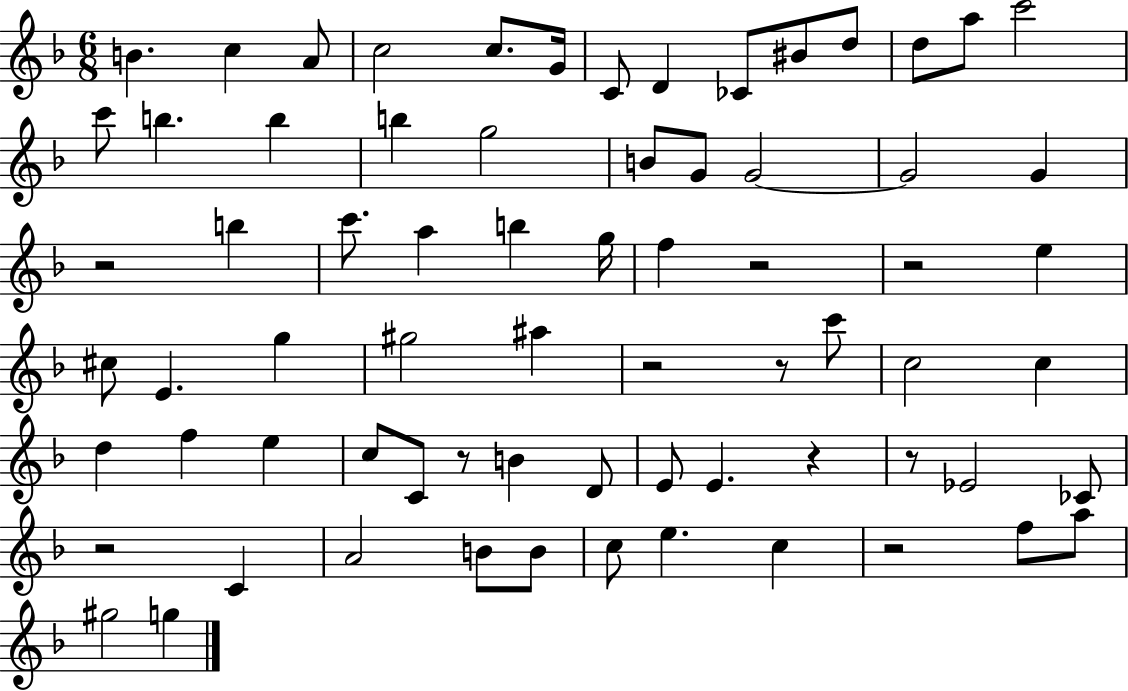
{
  \clef treble
  \numericTimeSignature
  \time 6/8
  \key f \major
  b'4. c''4 a'8 | c''2 c''8. g'16 | c'8 d'4 ces'8 bis'8 d''8 | d''8 a''8 c'''2 | \break c'''8 b''4. b''4 | b''4 g''2 | b'8 g'8 g'2~ | g'2 g'4 | \break r2 b''4 | c'''8. a''4 b''4 g''16 | f''4 r2 | r2 e''4 | \break cis''8 e'4. g''4 | gis''2 ais''4 | r2 r8 c'''8 | c''2 c''4 | \break d''4 f''4 e''4 | c''8 c'8 r8 b'4 d'8 | e'8 e'4. r4 | r8 ees'2 ces'8 | \break r2 c'4 | a'2 b'8 b'8 | c''8 e''4. c''4 | r2 f''8 a''8 | \break gis''2 g''4 | \bar "|."
}